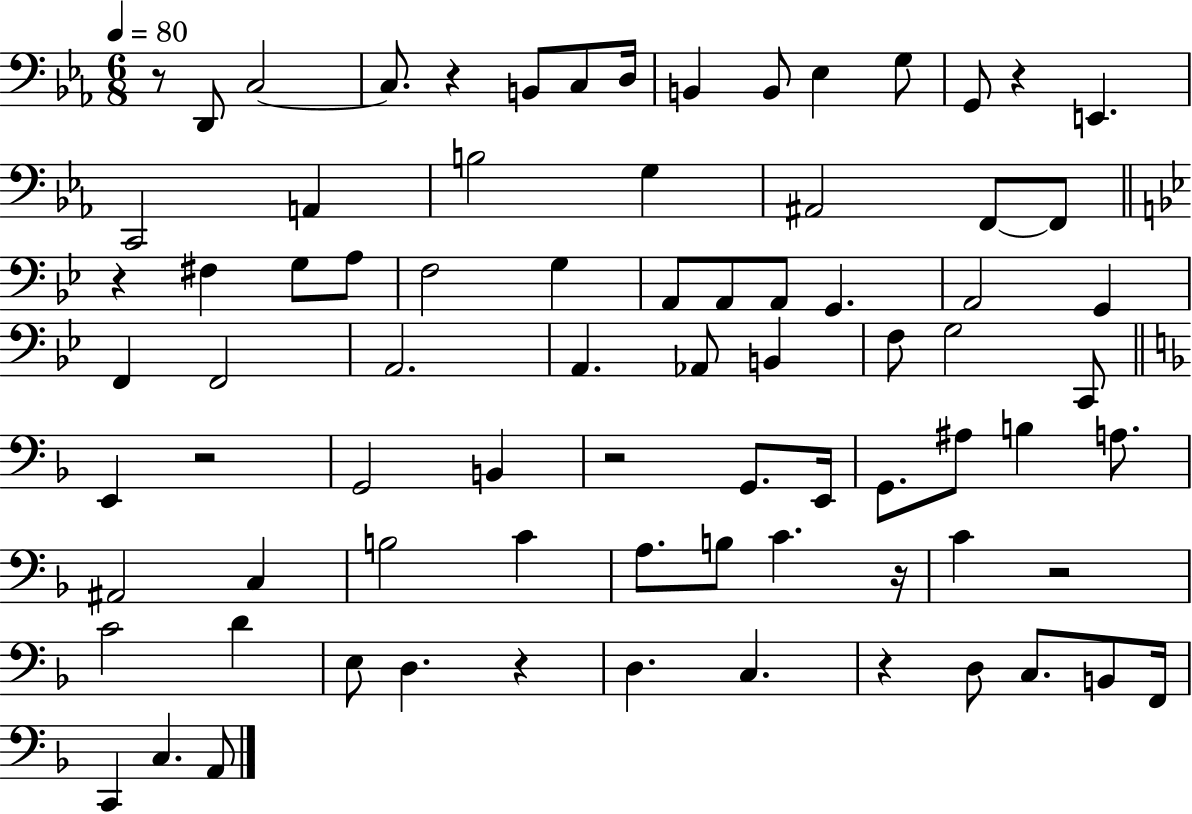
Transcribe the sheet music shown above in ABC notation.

X:1
T:
M:6/8
L:1/8
Q:1/4=80
K:Eb clef=bass
z D,, C,4- | C,3/2 z2 =B,, C, D,/2 | =B,,2 =B,, E,2 G, | G,, z2 =E,,3 |
C,,4 =A,,2 | =B,4 G,2 | ^A,,4 F,,- F,, ||
K:Bb clef=bass
z2 ^F,2 G, A, | F,4 G,2 | A,, A,, A,, G,,3 | A,,4 G,,2 |
F,,2 F,,4 | A,,6 | A,,3 _A,, =B,,2 | F, G,4 C,, ||
K:F clef=bass
E,,2 z4 | G,,4 =B,,2 | z4 G,,3/2 E,,/2 | G,,3/2 ^A, =B,2 =A,3/2 |
^A,,4 C,2 | =B,4 C2 | A,3/2 =B, C3 z/2 | C2 z4 |
C4 D2 | E, D,3 z2 | D,3 C,3 | z2 D, C,3/2 =B,, F,,/2 |
C,,2 C,3 A,, |]